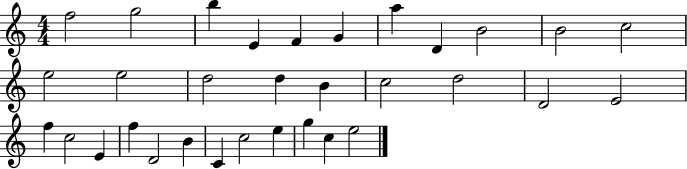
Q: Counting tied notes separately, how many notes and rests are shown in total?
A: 32